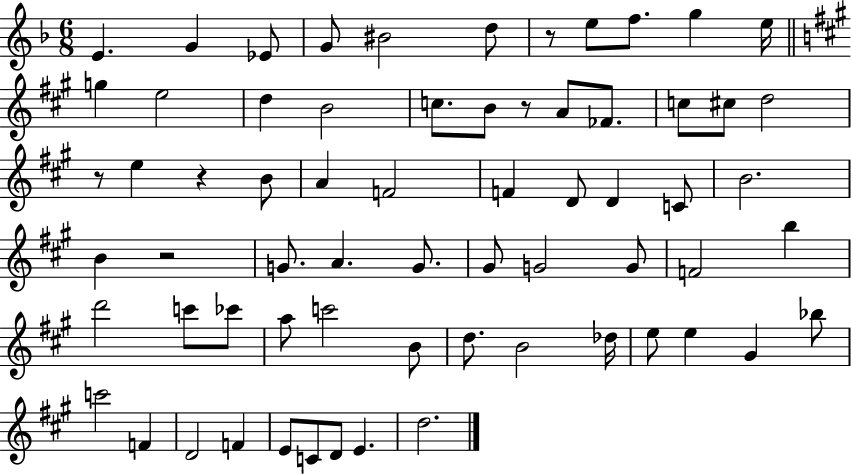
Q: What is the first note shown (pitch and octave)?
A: E4